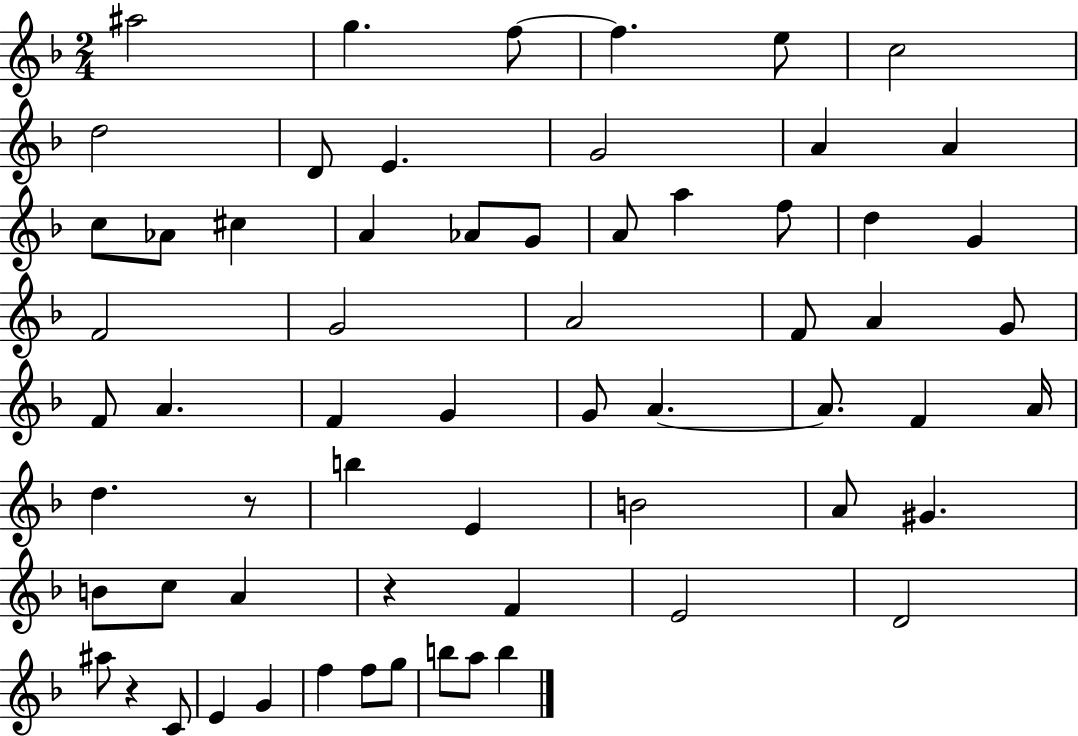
A#5/h G5/q. F5/e F5/q. E5/e C5/h D5/h D4/e E4/q. G4/h A4/q A4/q C5/e Ab4/e C#5/q A4/q Ab4/e G4/e A4/e A5/q F5/e D5/q G4/q F4/h G4/h A4/h F4/e A4/q G4/e F4/e A4/q. F4/q G4/q G4/e A4/q. A4/e. F4/q A4/s D5/q. R/e B5/q E4/q B4/h A4/e G#4/q. B4/e C5/e A4/q R/q F4/q E4/h D4/h A#5/e R/q C4/e E4/q G4/q F5/q F5/e G5/e B5/e A5/e B5/q